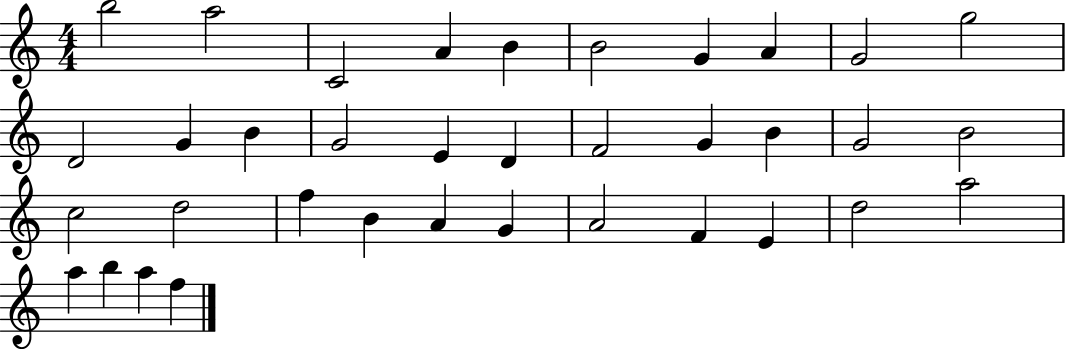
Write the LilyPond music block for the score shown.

{
  \clef treble
  \numericTimeSignature
  \time 4/4
  \key c \major
  b''2 a''2 | c'2 a'4 b'4 | b'2 g'4 a'4 | g'2 g''2 | \break d'2 g'4 b'4 | g'2 e'4 d'4 | f'2 g'4 b'4 | g'2 b'2 | \break c''2 d''2 | f''4 b'4 a'4 g'4 | a'2 f'4 e'4 | d''2 a''2 | \break a''4 b''4 a''4 f''4 | \bar "|."
}